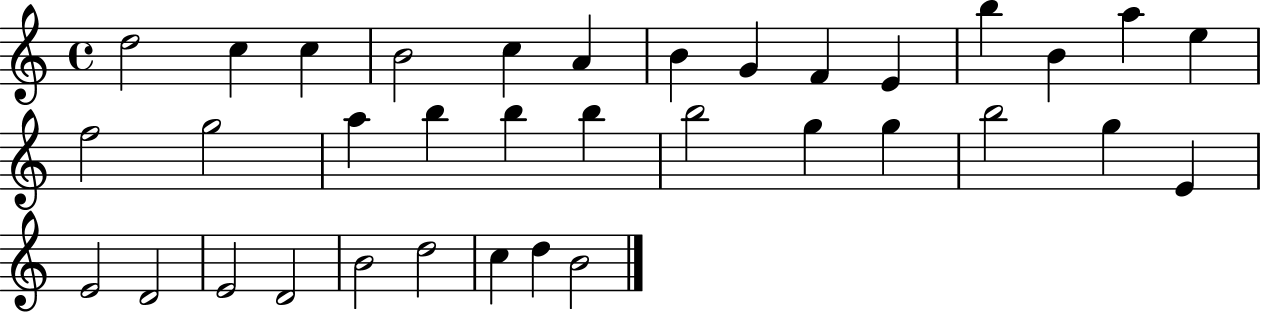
D5/h C5/q C5/q B4/h C5/q A4/q B4/q G4/q F4/q E4/q B5/q B4/q A5/q E5/q F5/h G5/h A5/q B5/q B5/q B5/q B5/h G5/q G5/q B5/h G5/q E4/q E4/h D4/h E4/h D4/h B4/h D5/h C5/q D5/q B4/h